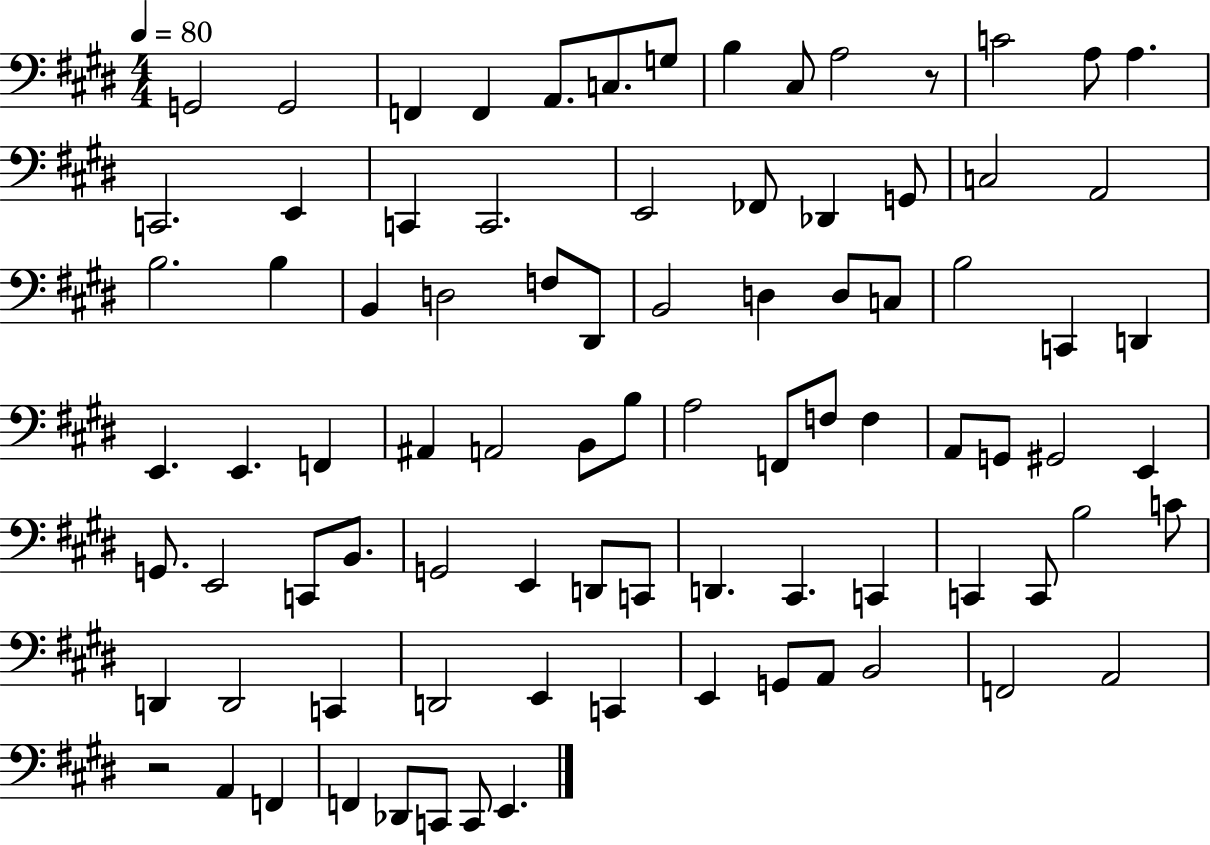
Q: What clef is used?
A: bass